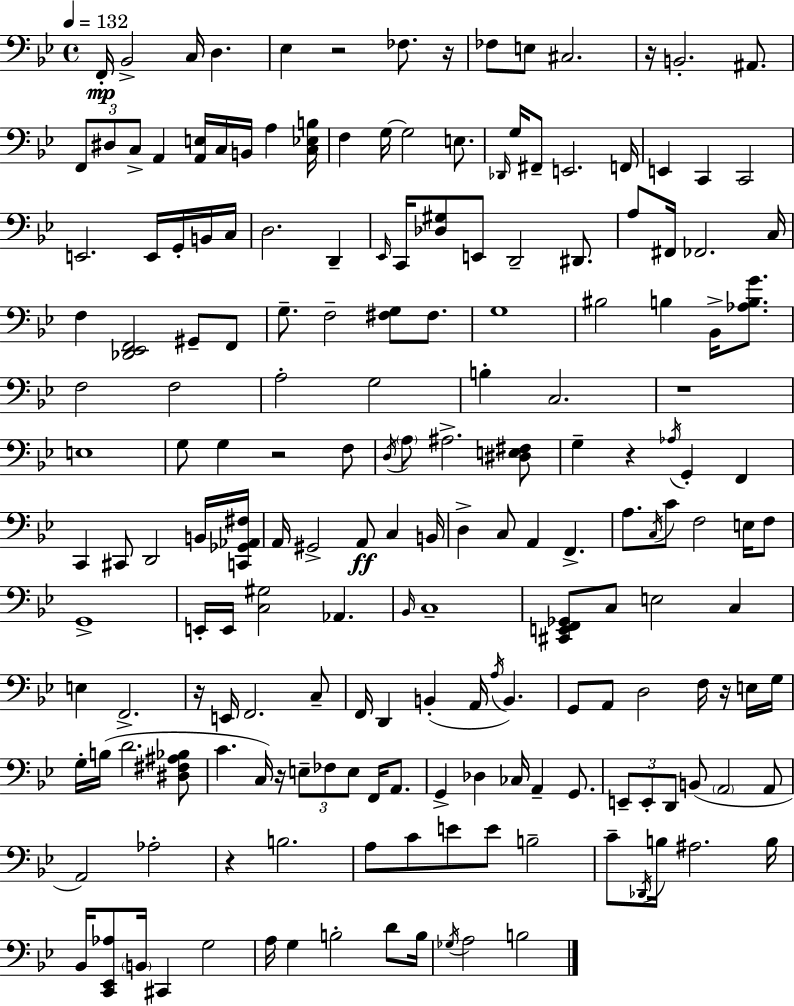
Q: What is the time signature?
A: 4/4